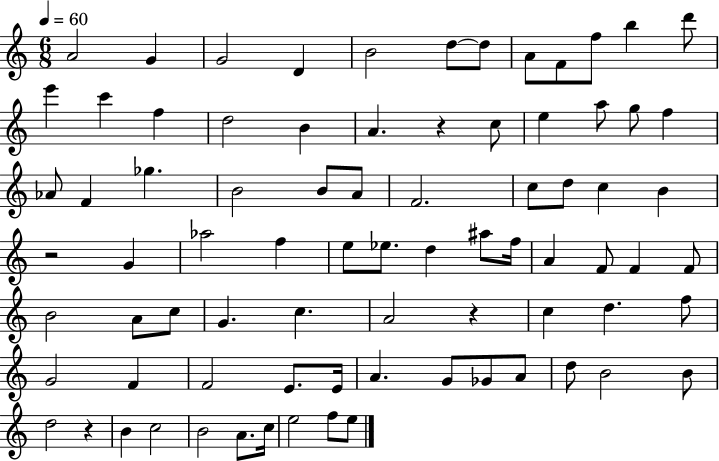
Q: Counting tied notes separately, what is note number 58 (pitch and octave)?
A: F4